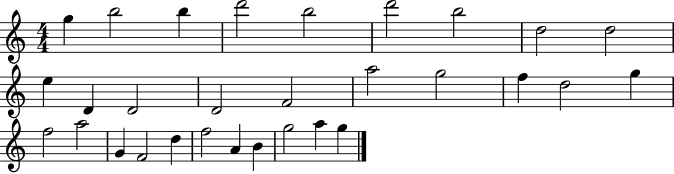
G5/q B5/h B5/q D6/h B5/h D6/h B5/h D5/h D5/h E5/q D4/q D4/h D4/h F4/h A5/h G5/h F5/q D5/h G5/q F5/h A5/h G4/q F4/h D5/q F5/h A4/q B4/q G5/h A5/q G5/q